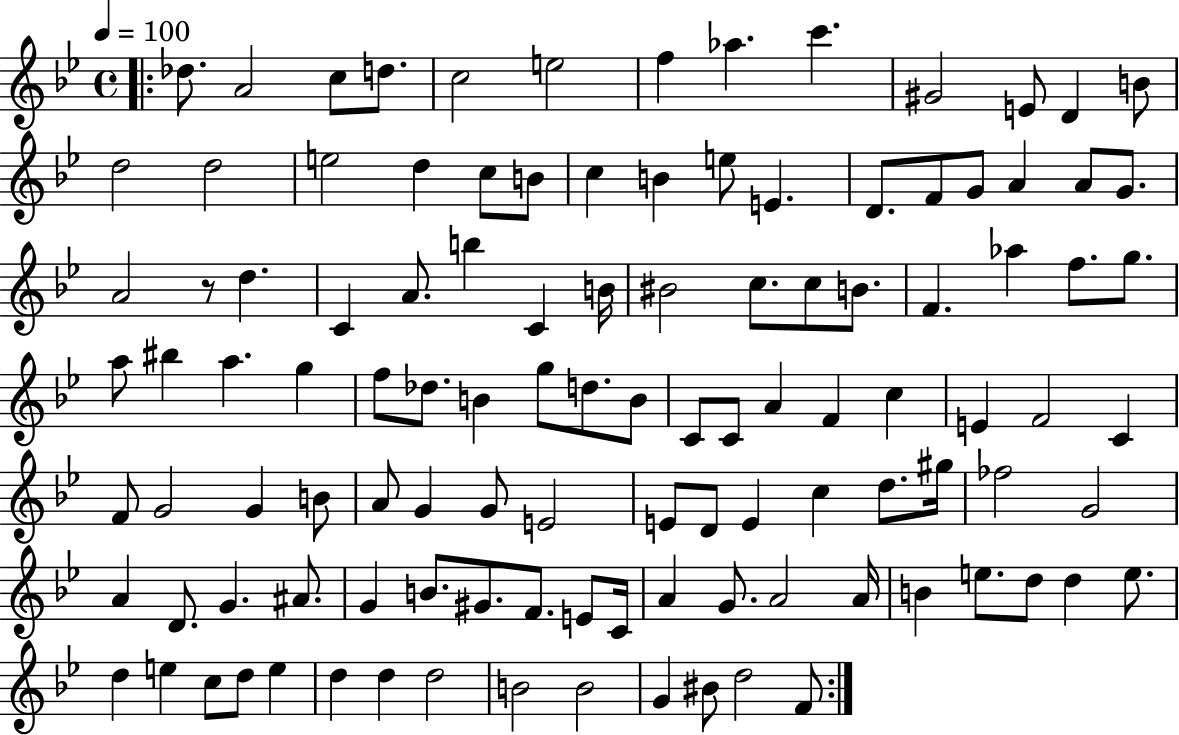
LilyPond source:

{
  \clef treble
  \time 4/4
  \defaultTimeSignature
  \key bes \major
  \tempo 4 = 100
  \repeat volta 2 { \bar ".|:" des''8. a'2 c''8 d''8. | c''2 e''2 | f''4 aes''4. c'''4. | gis'2 e'8 d'4 b'8 | \break d''2 d''2 | e''2 d''4 c''8 b'8 | c''4 b'4 e''8 e'4. | d'8. f'8 g'8 a'4 a'8 g'8. | \break a'2 r8 d''4. | c'4 a'8. b''4 c'4 b'16 | bis'2 c''8. c''8 b'8. | f'4. aes''4 f''8. g''8. | \break a''8 bis''4 a''4. g''4 | f''8 des''8. b'4 g''8 d''8. b'8 | c'8 c'8 a'4 f'4 c''4 | e'4 f'2 c'4 | \break f'8 g'2 g'4 b'8 | a'8 g'4 g'8 e'2 | e'8 d'8 e'4 c''4 d''8. gis''16 | fes''2 g'2 | \break a'4 d'8. g'4. ais'8. | g'4 b'8. gis'8. f'8. e'8 c'16 | a'4 g'8. a'2 a'16 | b'4 e''8. d''8 d''4 e''8. | \break d''4 e''4 c''8 d''8 e''4 | d''4 d''4 d''2 | b'2 b'2 | g'4 bis'8 d''2 f'8 | \break }
}